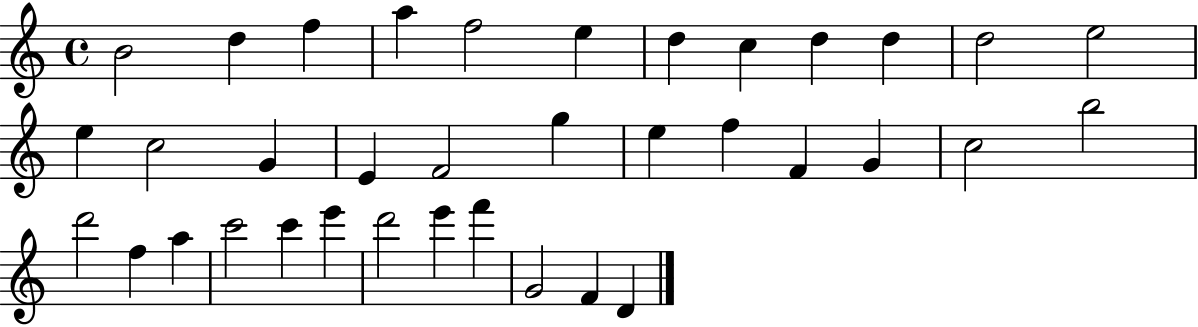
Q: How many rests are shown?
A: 0